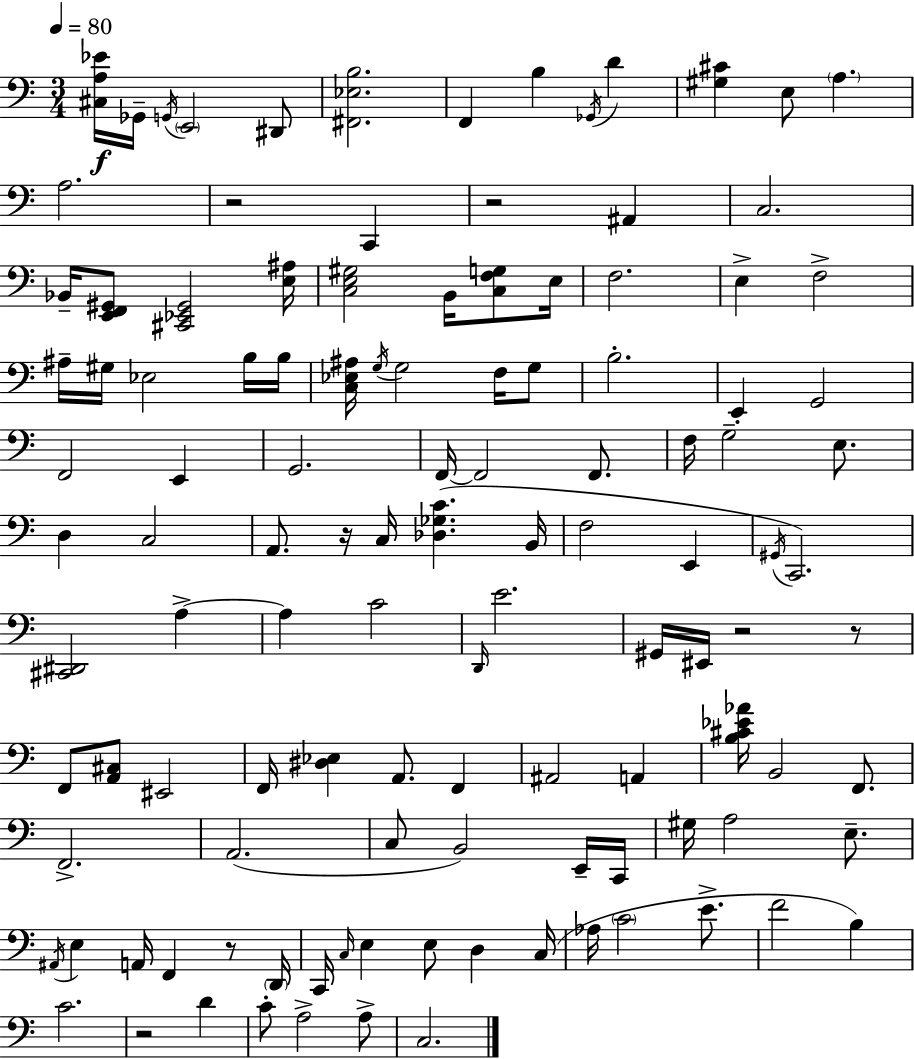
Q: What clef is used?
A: bass